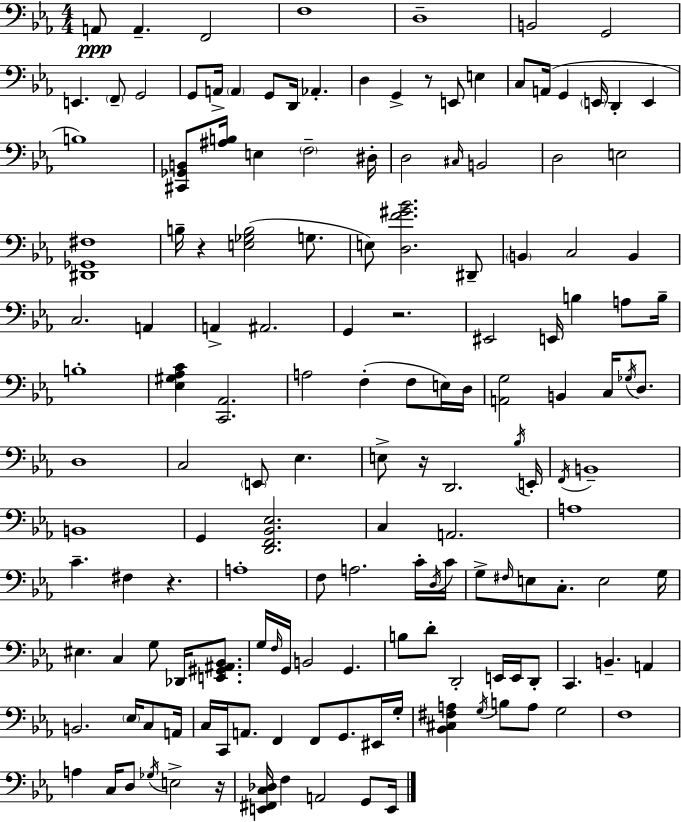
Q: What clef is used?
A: bass